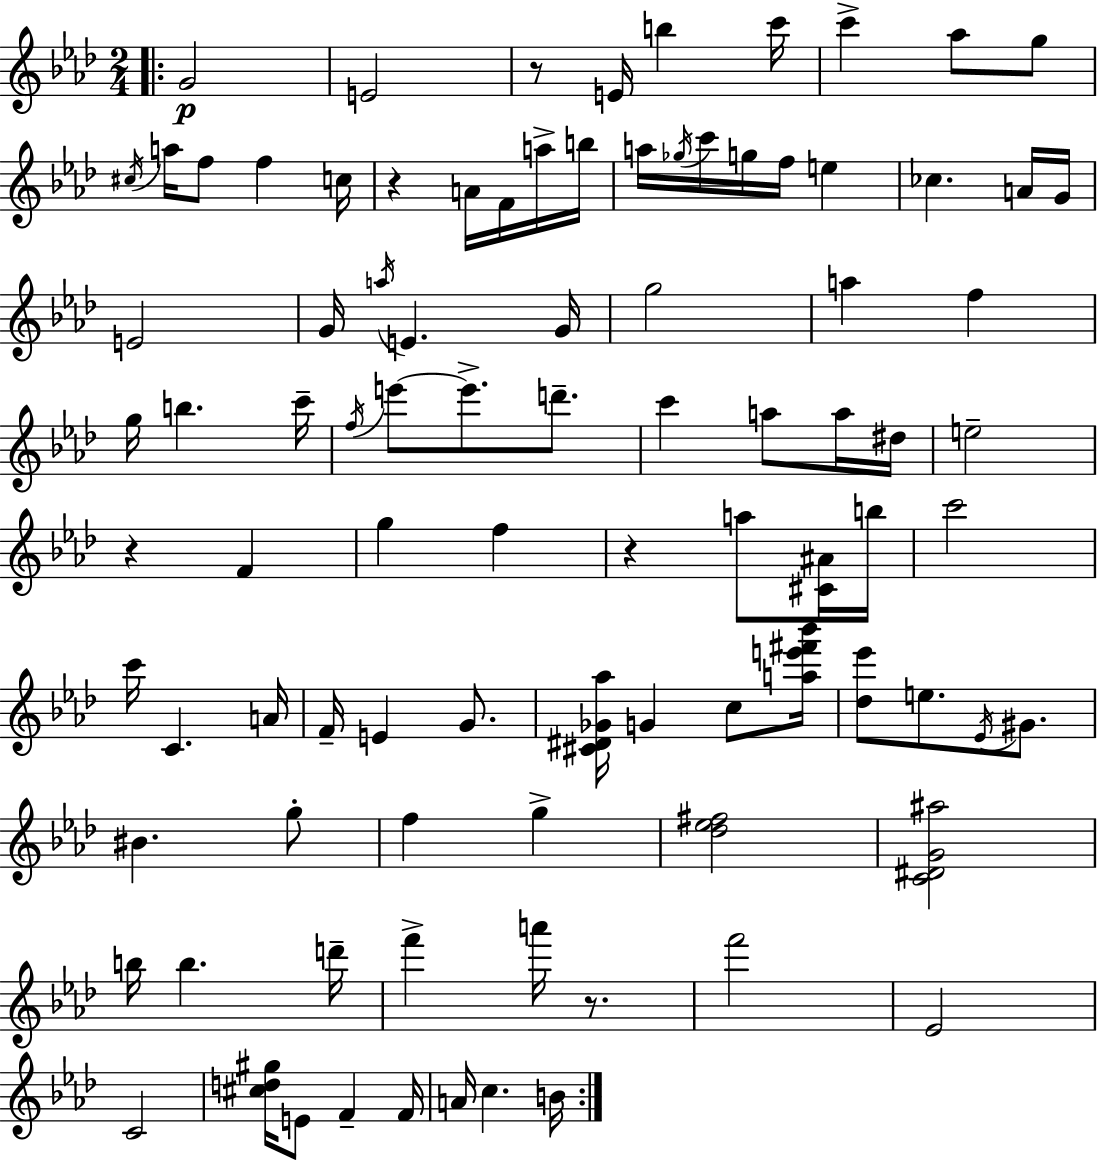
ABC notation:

X:1
T:
M:2/4
L:1/8
K:Fm
|: !p!G4 | =E4 | z =E/2 =b2 c'/2 | !accent!c'2 a g |
{/^c/2} =a/2 f f2 =c/2 | z2 =A/2 F/2 !accent!=a/2 =b/2 | =a/2 {/_g/2} c'/2 =g/2 f/2 =e2 | _c3 =A/2 G/2 |
=E4 | G/2 {/=a/2} =E3 G/2 | g4 | =a2 f2 |
g/2 =b3 !tenuto!c'/2 | {/f/2} =e'- !accent!=e'3/2 !tenuto!=d'3/2 | c'2 =a =a/2 ^d/2 | !tenuto!=e4 |
z2 F2 | g2 f2 | z2 =a [^C^A]/2 =b/2 | c'4 |
c'/2 C3 =A/2 | !tenuto!F/2 =E2 G3/2 | [^C^D_Ga]/2 =G2 =c [=a=e'^f'b']/2 | [de'] =e3/2 {/_E/2} ^G3/2 |
^B3 .g | f2 !accent!g2 | [de^f]4 | [C^DG^a]4 |
=b/2 =b3 !tenuto!=d'/2 | !accent!f'2 =a'/2 z3/2 | f'4 | E4 |
C4 | [^c=d^g]/2 =E !tenuto!F2 F/2 | =A/2 c3 =B/2 :|